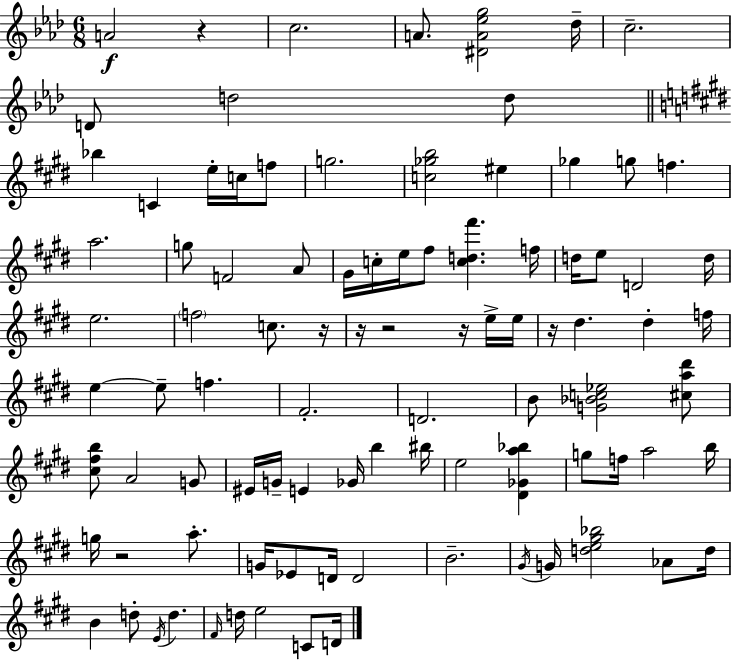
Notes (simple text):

A4/h R/q C5/h. A4/e. [D#4,A4,Eb5,G5]/h Db5/s C5/h. D4/e D5/h D5/e Bb5/q C4/q E5/s C5/s F5/e G5/h. [C5,Gb5,B5]/h E#5/q Gb5/q G5/e F5/q. A5/h. G5/e F4/h A4/e G#4/s C5/s E5/s F#5/e [C5,D5,F#6]/q. F5/s D5/s E5/e D4/h D5/s E5/h. F5/h C5/e. R/s R/s R/h R/s E5/s E5/s R/s D#5/q. D#5/q F5/s E5/q E5/e F5/q. F#4/h. D4/h. B4/e [G4,Bb4,C5,Eb5]/h [C#5,A5,D#6]/e [C#5,F#5,B5]/e A4/h G4/e E#4/s G4/s E4/q Gb4/s B5/q B#5/s E5/h [D#4,Gb4,A5,Bb5]/q G5/e F5/s A5/h B5/s G5/s R/h A5/e. G4/s Eb4/e D4/s D4/h B4/h. {G#4/s} G4/s [D5,E5,G#5,Bb5]/h Ab4/e D5/s B4/q D5/e {E4/s} D5/q. {F#4/s} D5/s E5/h C4/e D4/s